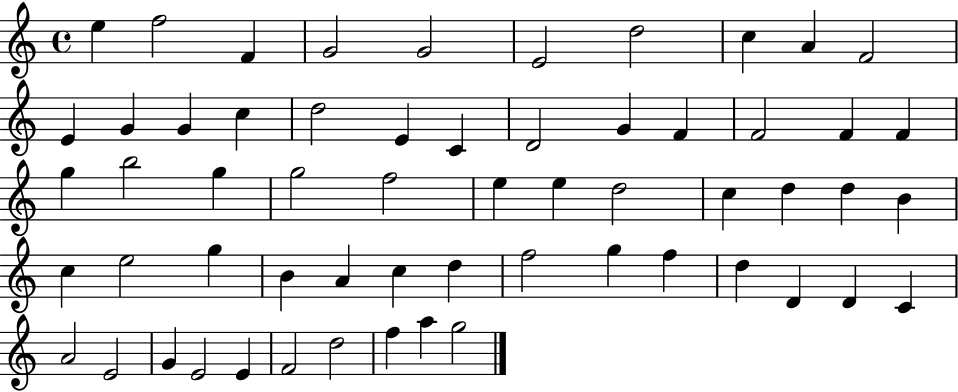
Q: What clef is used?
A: treble